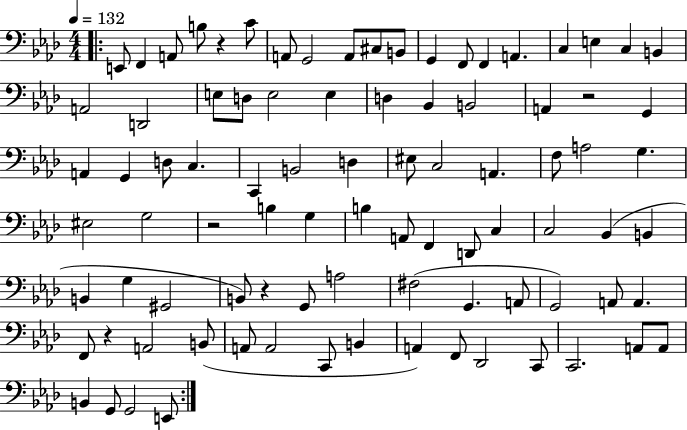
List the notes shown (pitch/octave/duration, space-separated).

E2/e F2/q A2/e B3/e R/q C4/e A2/e G2/h A2/e C#3/e B2/e G2/q F2/e F2/q A2/q. C3/q E3/q C3/q B2/q A2/h D2/h E3/e D3/e E3/h E3/q D3/q Bb2/q B2/h A2/q R/h G2/q A2/q G2/q D3/e C3/q. C2/q B2/h D3/q E#3/e C3/h A2/q. F3/e A3/h G3/q. E#3/h G3/h R/h B3/q G3/q B3/q A2/e F2/q D2/e C3/q C3/h Bb2/q B2/q B2/q G3/q G#2/h B2/e R/q G2/e A3/h F#3/h G2/q. A2/e G2/h A2/e A2/q. F2/e R/q A2/h B2/e A2/e A2/h C2/e B2/q A2/q F2/e Db2/h C2/e C2/h. A2/e A2/e B2/q G2/e G2/h E2/e